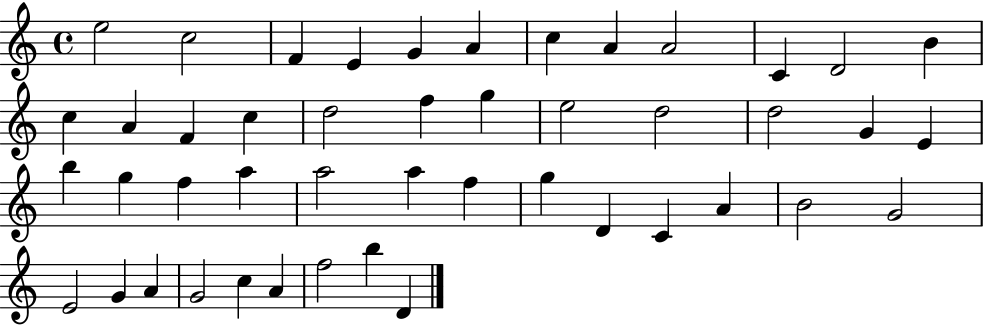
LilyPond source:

{
  \clef treble
  \time 4/4
  \defaultTimeSignature
  \key c \major
  e''2 c''2 | f'4 e'4 g'4 a'4 | c''4 a'4 a'2 | c'4 d'2 b'4 | \break c''4 a'4 f'4 c''4 | d''2 f''4 g''4 | e''2 d''2 | d''2 g'4 e'4 | \break b''4 g''4 f''4 a''4 | a''2 a''4 f''4 | g''4 d'4 c'4 a'4 | b'2 g'2 | \break e'2 g'4 a'4 | g'2 c''4 a'4 | f''2 b''4 d'4 | \bar "|."
}